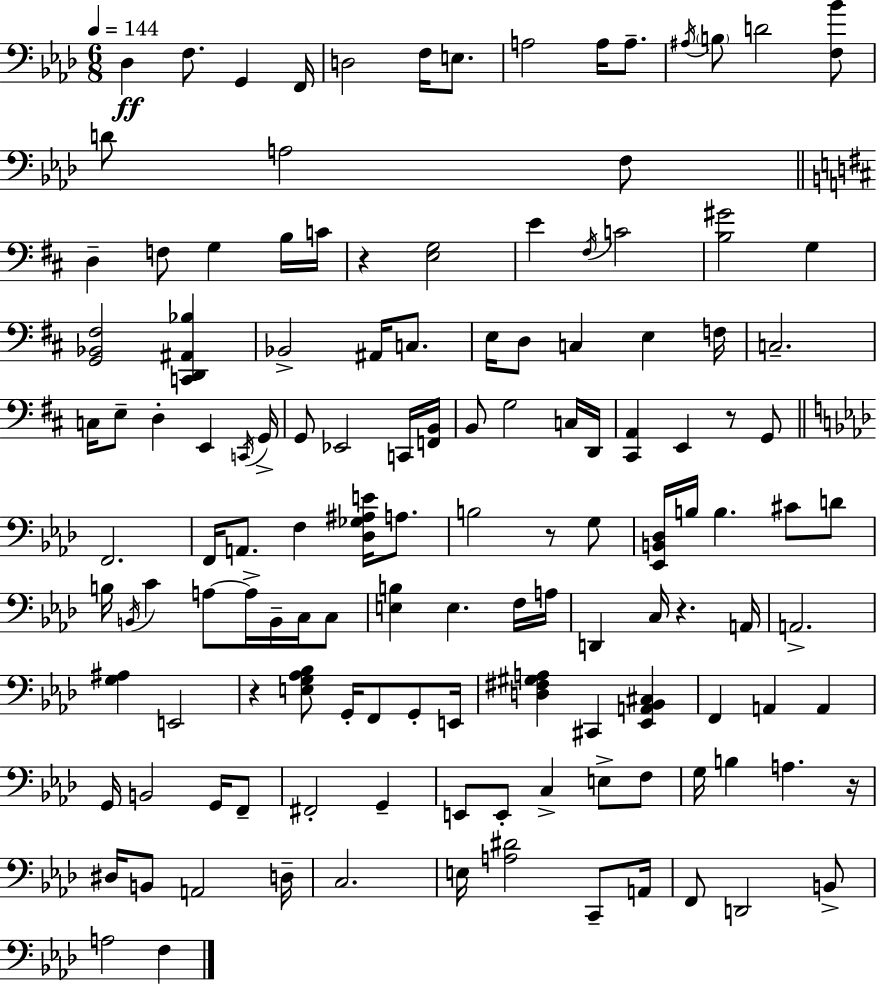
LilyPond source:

{
  \clef bass
  \numericTimeSignature
  \time 6/8
  \key aes \major
  \tempo 4 = 144
  des4\ff f8. g,4 f,16 | d2 f16 e8. | a2 a16 a8.-- | \acciaccatura { ais16 } \parenthesize b8 d'2 <f bes'>8 | \break d'8 a2 f8 | \bar "||" \break \key b \minor d4-- f8 g4 b16 c'16 | r4 <e g>2 | e'4 \acciaccatura { fis16 } c'2 | <b gis'>2 g4 | \break <g, bes, fis>2 <c, d, ais, bes>4 | bes,2-> ais,16 c8. | e16 d8 c4 e4 f16 | c2.-- | \break c16 e8-- d4-. e,4 \acciaccatura { c,16 } g,16-> | g,8 ees,2 c,16 <f, b,>16 | b,8 g2 c16 d,16 | <cis, a,>4 e,4 r8 g,8 | \break \bar "||" \break \key f \minor f,2. | f,16 a,8. f4 <des ges ais e'>16 a8. | b2 r8 g8 | <ees, b, des>16 b16 b4. cis'8 d'8 | \break b16 \acciaccatura { b,16 } c'4 a8~ a16-> b,16-- c16 c8 | <e b>4 e4. f16 a16 | d,4 c16 r4. a,16 | a,2.-> | \break <g ais>4 e,2 | r4 <e g aes bes>8 g,16-. f,8 g,8-. e,16 | <d fis gis a>4 cis,4 <ees, a, bes, cis>4 | f,4 a,4 a,4 | \break g,16 b,2 g,16 f,8-- | fis,2-. g,4-- | e,8 e,8-. c4-> e8-> f8 | g16 b4 a4. r16 | \break dis16 b,8 a,2 d16-- | c2. | e16 <a dis'>2 c,8-- a,16 | f,8 d,2 b,8-> | \break a2 f4 | \bar "|."
}